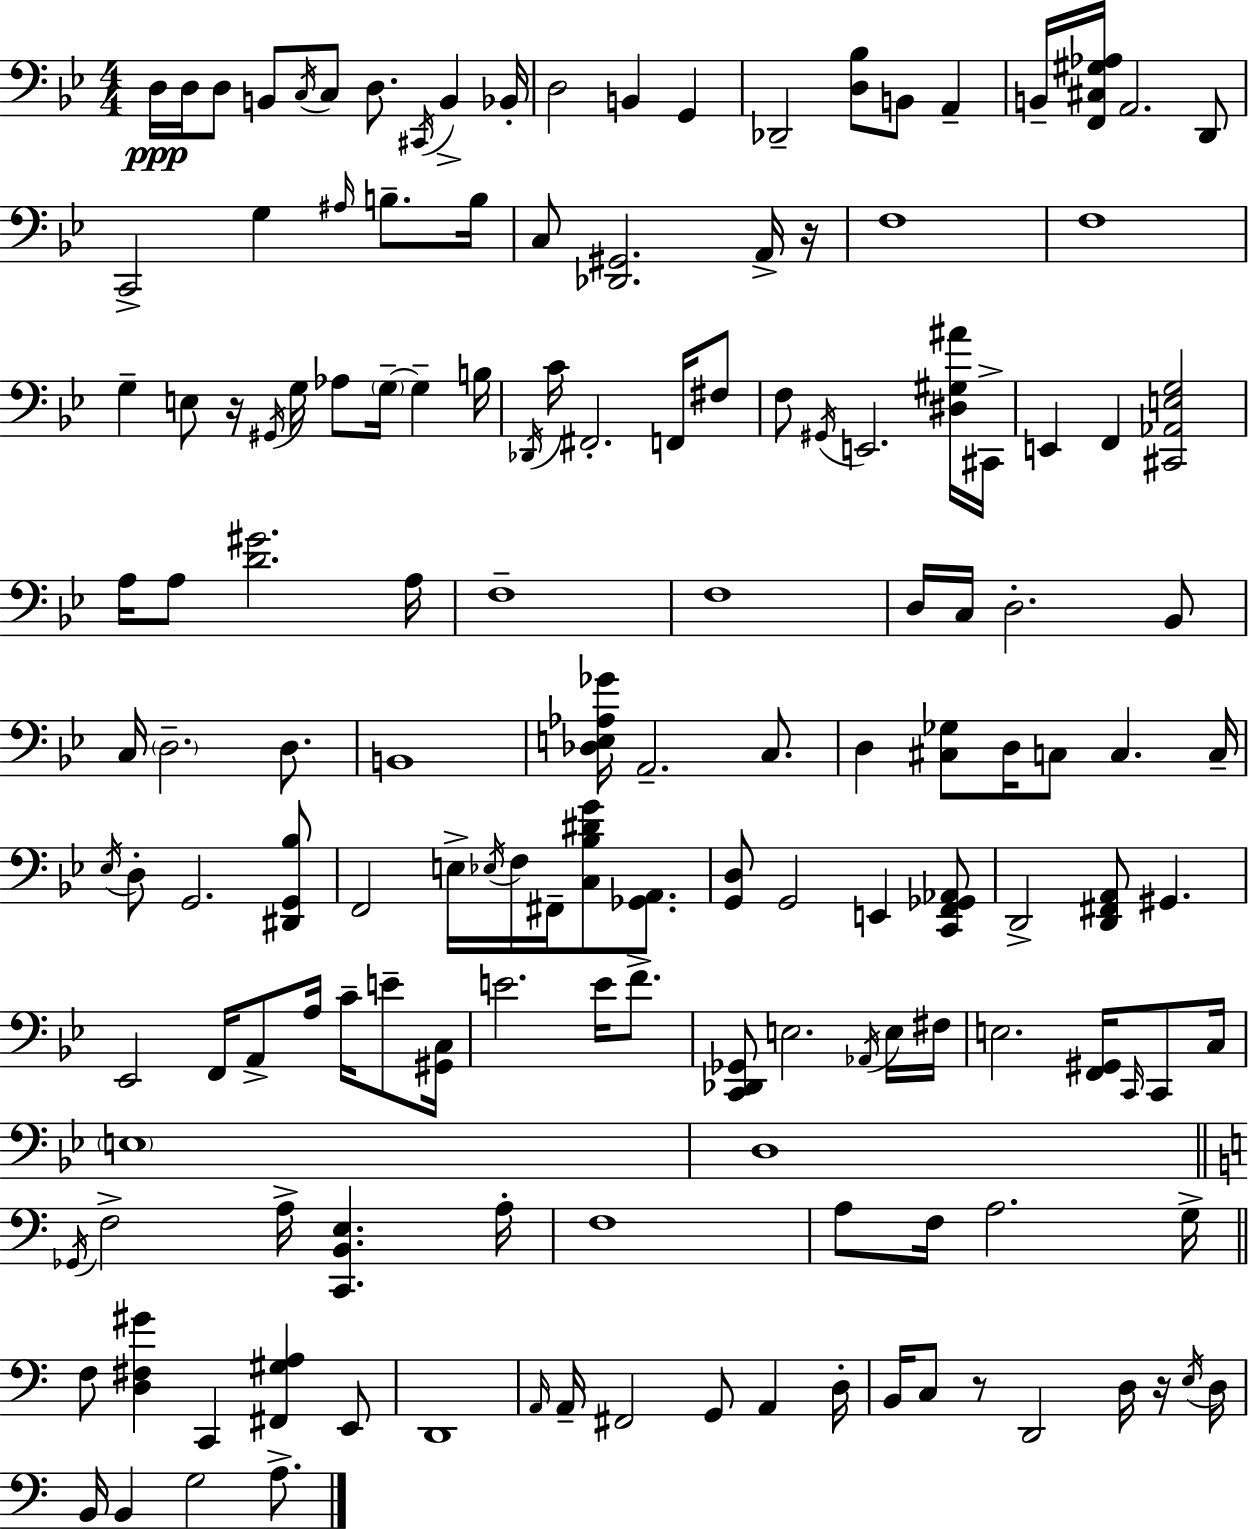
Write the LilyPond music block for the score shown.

{
  \clef bass
  \numericTimeSignature
  \time 4/4
  \key g \minor
  d16\ppp d16 d8 b,8 \acciaccatura { c16 } c8 d8. \acciaccatura { cis,16 } b,4-> bes,16-. | d2 b,4 g,4 | des,2-- <d bes>8 b,8 a,4-- | b,16-- <f, cis gis aes>16 a,2. d,8 | \break c,2-> g4 \grace { ais16 } b8.-- b16 | c8 <des, gis,>2. a,16-> r16 | f1 | f1 | \break g4-- e8 r16 \acciaccatura { gis,16 } g16 aes8 \parenthesize g16--~ g4-- b16 | \acciaccatura { des,16 } c'16 fis,2.-. f,16 fis8 | f8 \acciaccatura { gis,16 } e,2. <dis gis ais'>16 cis,16-> | e,4 f,4 <cis, aes, e g>2 | \break a16 a8 <d' gis'>2. a16 | f1-- | f1 | d16 c16 d2.-. bes,8 | \break c16 \parenthesize d2.-- d8. | b,1 | <des e aes ges'>16 a,2.-- c8. | d4 <cis ges>8 d16 c8 c4. c16-- | \break \acciaccatura { ees16 } d8-. g,2. <dis, g, bes>8 | f,2 e16-> \acciaccatura { ees16 } f16 fis,16-- <c bes dis' g'>8 <ges, a,>8. | <g, d>8 g,2 e,4 <c, f, ges, aes,>8 | d,2-> <d, fis, a,>8 gis,4. | \break ees,2 f,16 a,8-> a16 c'16-- e'8-- <gis, c>16 | e'2. e'16 f'8.-> | <c, des, ges,>8 e2. \acciaccatura { aes,16 } e16 fis16 | e2. <f, gis,>16 \grace { c,16 } c,8 c16 | \break \parenthesize e1 | d1 | \bar "||" \break \key c \major \acciaccatura { ges,16 } f2-> a16-> <c, b, e>4. a16-. | f1 | a8 f16 a2. g16-> | \bar "||" \break \key a \minor f8 <d fis gis'>4 c,4 <fis, gis a>4 e,8 | d,1 | \grace { a,16 } a,16-- fis,2 g,8 a,4 d16-. | b,16 c8 r8 d,2 d16 r16 \acciaccatura { e16 } d16 | \break b,16 b,4 g2 a8.-> | \bar "|."
}